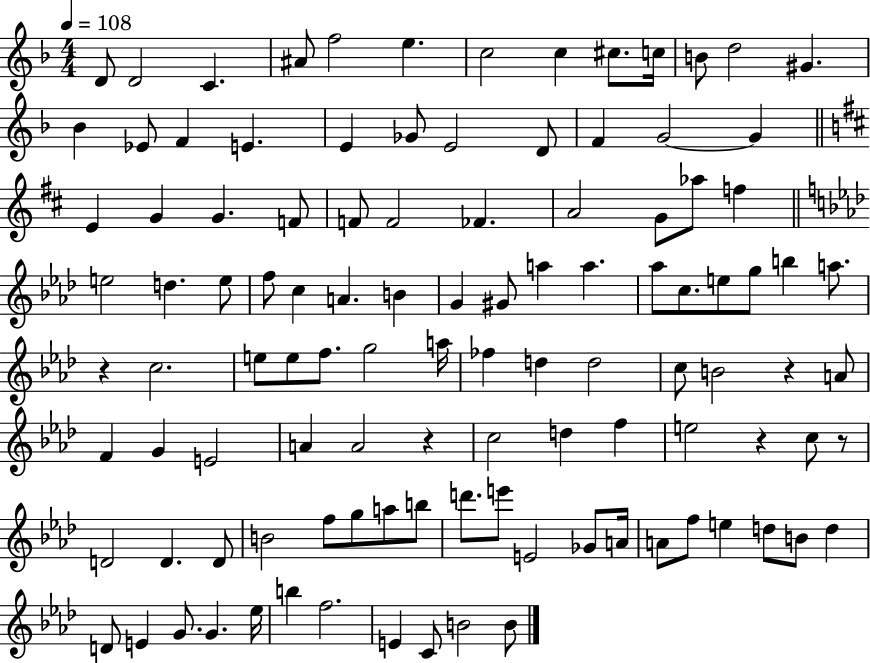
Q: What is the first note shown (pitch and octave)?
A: D4